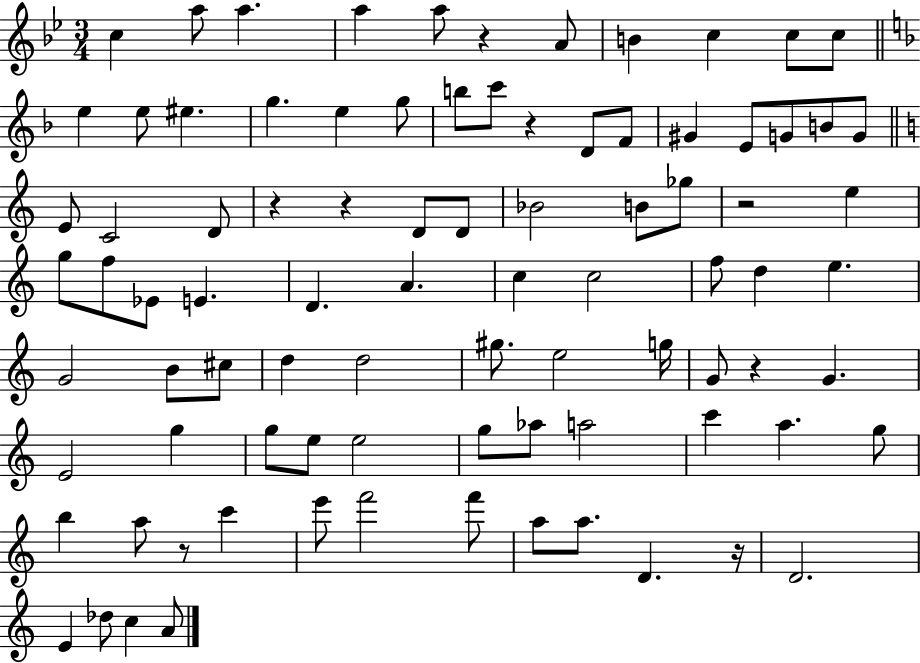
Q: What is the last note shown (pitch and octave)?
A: A4